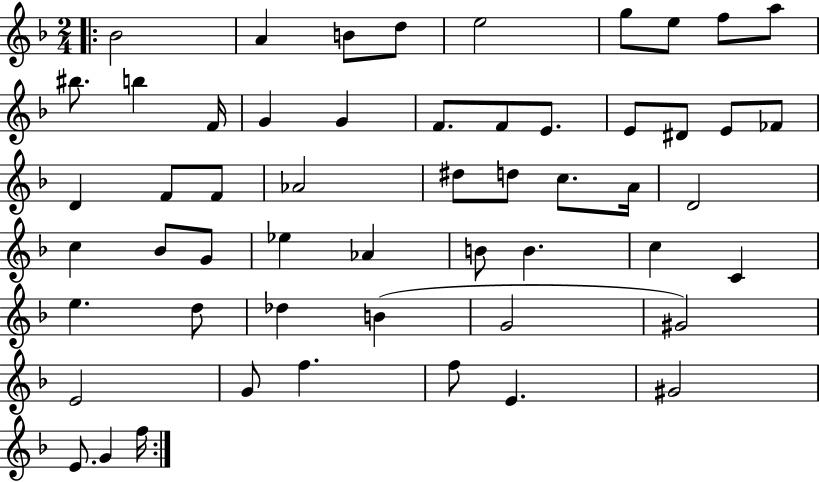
{
  \clef treble
  \numericTimeSignature
  \time 2/4
  \key f \major
  \repeat volta 2 { \bar ".|:" bes'2 | a'4 b'8 d''8 | e''2 | g''8 e''8 f''8 a''8 | \break bis''8. b''4 f'16 | g'4 g'4 | f'8. f'8 e'8. | e'8 dis'8 e'8 fes'8 | \break d'4 f'8 f'8 | aes'2 | dis''8 d''8 c''8. a'16 | d'2 | \break c''4 bes'8 g'8 | ees''4 aes'4 | b'8 b'4. | c''4 c'4 | \break e''4. d''8 | des''4 b'4( | g'2 | gis'2) | \break e'2 | g'8 f''4. | f''8 e'4. | gis'2 | \break e'8. g'4 f''16 | }
}